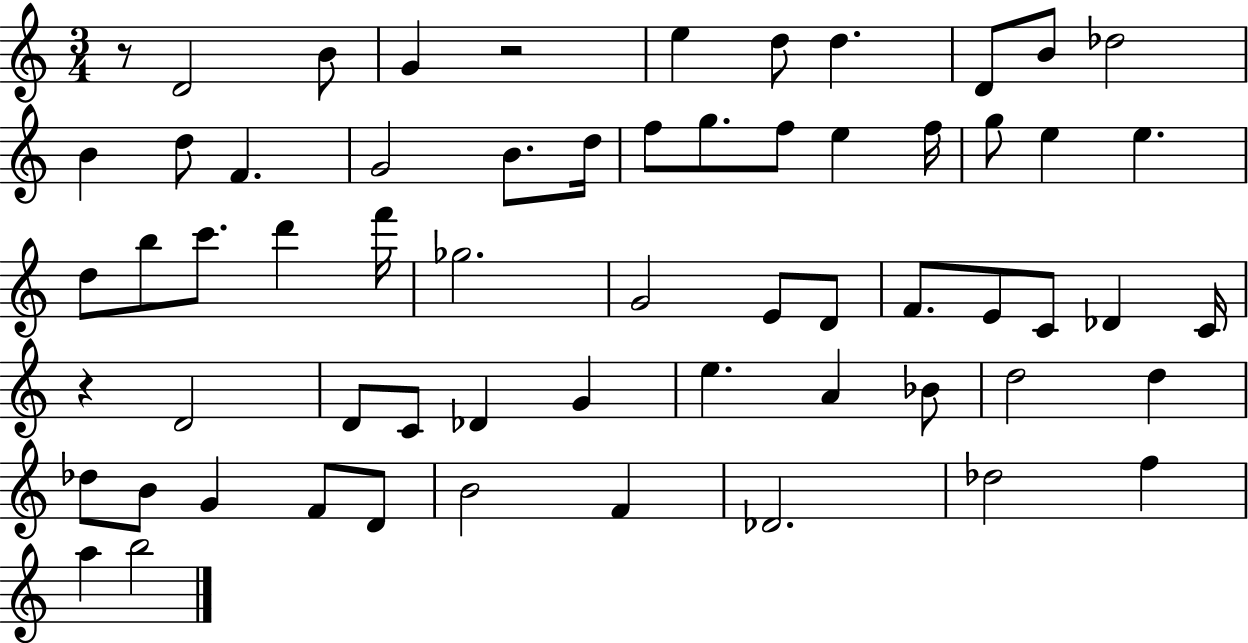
X:1
T:
M:3/4
L:1/8
K:C
z D4 B | G2 z4 | e2 d d3 | D B _d4 |
B2 d F3 | G4 B3/2 d/2 | f g3/2 f e2 f/2 | g e2 e3 |
d b c'3/2 d'2 f'/2 | _g6 | G4 E D | F3/2 E C _D2 C/2 |
z2 D4 | D C _D2 G2 | e3 A2 _B | d4 d2 |
_d B G2 F =D | B4 F2 | _D6 | _d4 f2 |
a2 b4 |]